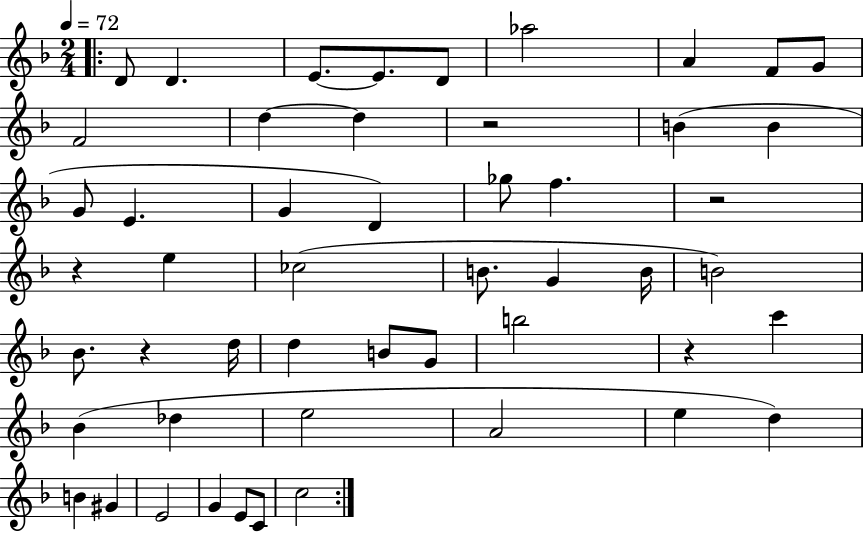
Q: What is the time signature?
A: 2/4